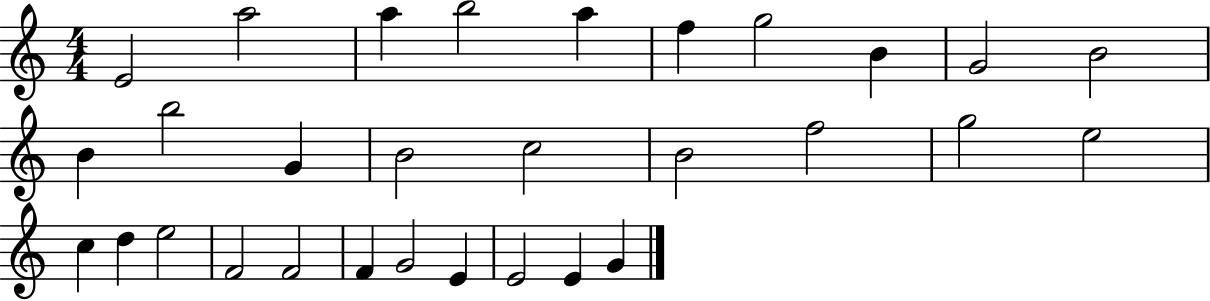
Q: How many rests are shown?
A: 0